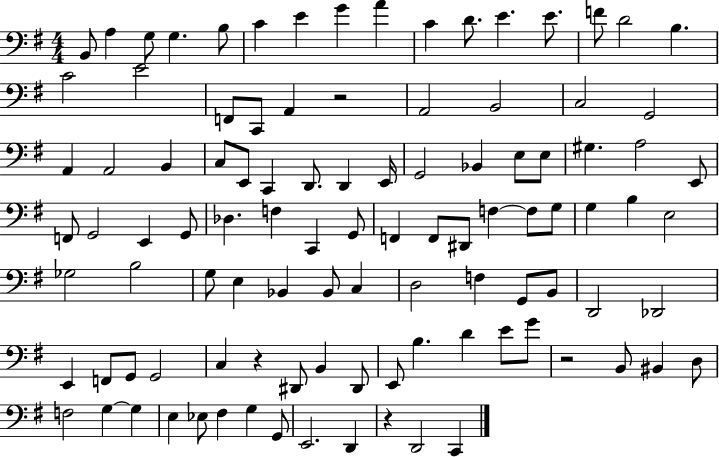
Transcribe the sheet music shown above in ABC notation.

X:1
T:
M:4/4
L:1/8
K:G clef=bass
B,, A,2 G, G,3 B, | C2 E2 G2 A2 | C2 D3/2 E3 E3/2 | =F D4 B,3 |
C4 E4 | =F,, C,, A,,2 z4 | A,,4 B,,4 | C,4 G,,4 |
A,,2 A,,4 B,,2 | C, E,, C,,2 D,,3/2 D,,2 E,,/2 | G,,4 _B,,2 E, E, | ^G,3 A,4 E,, |
=F,, G,,4 E,,2 G,, | _D,3 =F,2 C,,2 G,, | =F,,2 =F,, ^D,, =F,2- =F, G, | G,2 B,2 E,4 |
_G,4 B,4 | G, E,2 _B,,2 _B,, C,2 | D,4 =F,2 G,, B,, | D,,4 _D,,4 |
E,,2 =F,, G,, G,,4 | C,2 z2 ^D,, B,,2 ^D,, | E,, B,3 D2 E G | z4 B,, ^B,,2 D, |
=F,4 G,2- G,2 | E,2 _E, F,2 G,2 G,, | E,,6 D,,2 | z2 D,,4 C,,2 |]